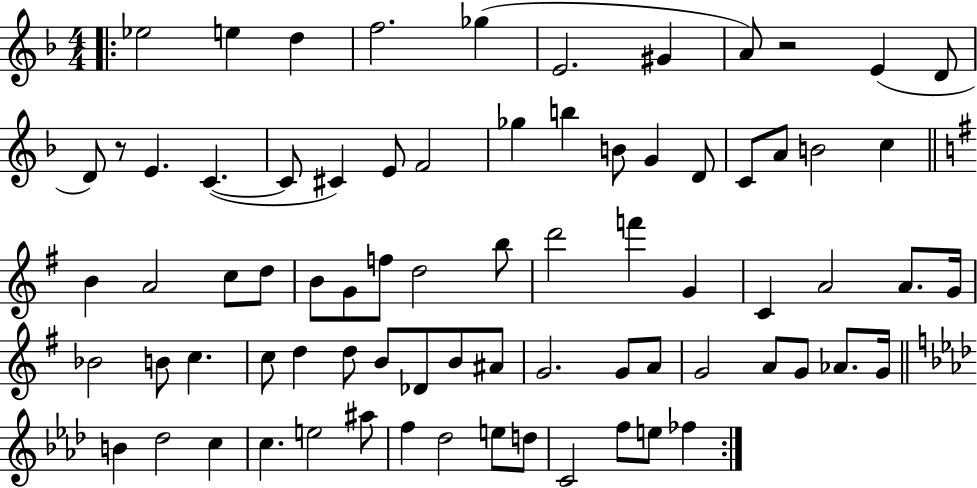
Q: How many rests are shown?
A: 2